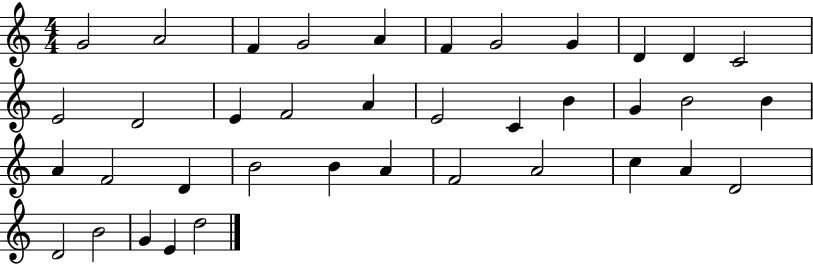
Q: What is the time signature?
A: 4/4